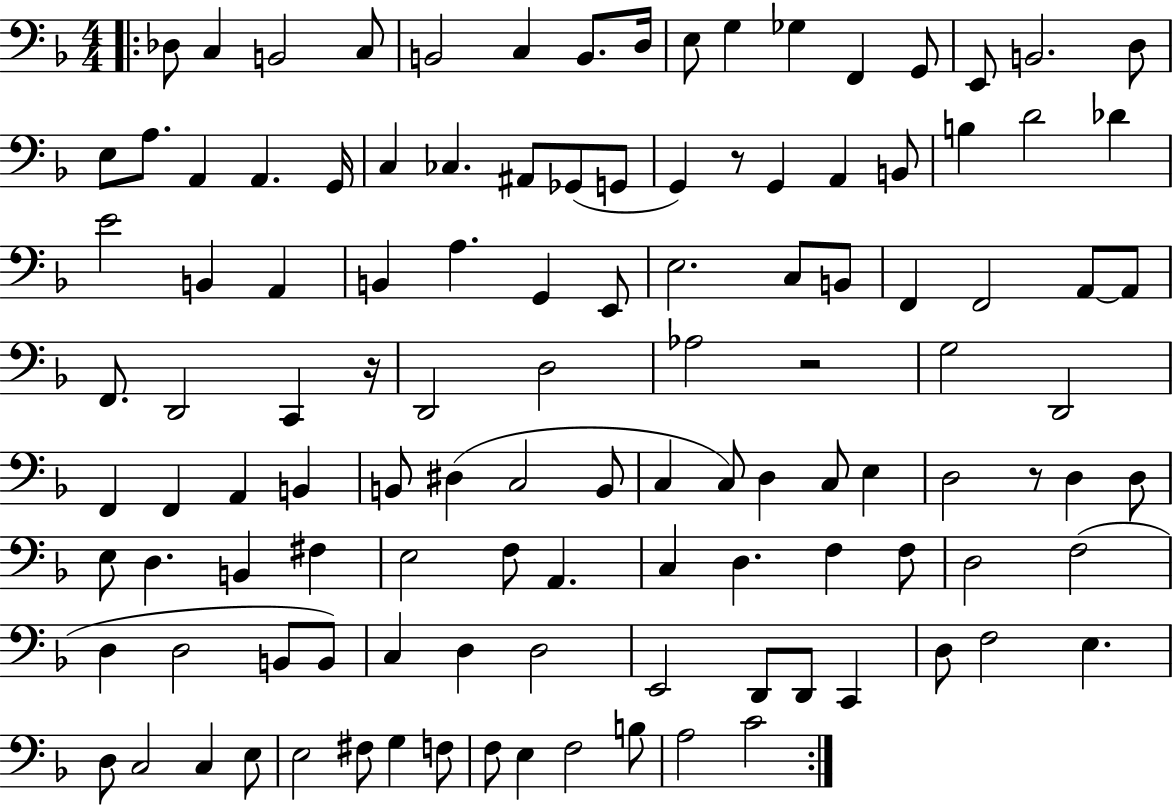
{
  \clef bass
  \numericTimeSignature
  \time 4/4
  \key f \major
  \repeat volta 2 { \bar ".|:" des8 c4 b,2 c8 | b,2 c4 b,8. d16 | e8 g4 ges4 f,4 g,8 | e,8 b,2. d8 | \break e8 a8. a,4 a,4. g,16 | c4 ces4. ais,8 ges,8( g,8 | g,4) r8 g,4 a,4 b,8 | b4 d'2 des'4 | \break e'2 b,4 a,4 | b,4 a4. g,4 e,8 | e2. c8 b,8 | f,4 f,2 a,8~ a,8 | \break f,8. d,2 c,4 r16 | d,2 d2 | aes2 r2 | g2 d,2 | \break f,4 f,4 a,4 b,4 | b,8 dis4( c2 b,8 | c4 c8) d4 c8 e4 | d2 r8 d4 d8 | \break e8 d4. b,4 fis4 | e2 f8 a,4. | c4 d4. f4 f8 | d2 f2( | \break d4 d2 b,8 b,8) | c4 d4 d2 | e,2 d,8 d,8 c,4 | d8 f2 e4. | \break d8 c2 c4 e8 | e2 fis8 g4 f8 | f8 e4 f2 b8 | a2 c'2 | \break }
}